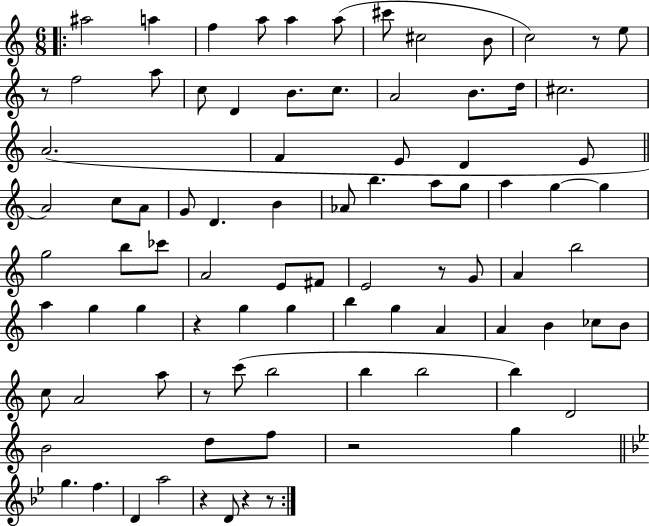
A#5/h A5/q F5/q A5/e A5/q A5/e C#6/e C#5/h B4/e C5/h R/e E5/e R/e F5/h A5/e C5/e D4/q B4/e. C5/e. A4/h B4/e. D5/s C#5/h. A4/h. F4/q E4/e D4/q E4/e A4/h C5/e A4/e G4/e D4/q. B4/q Ab4/e B5/q. A5/e G5/e A5/q G5/q G5/q G5/h B5/e Cb6/e A4/h E4/e F#4/e E4/h R/e G4/e A4/q B5/h A5/q G5/q G5/q R/q G5/q G5/q B5/q G5/q A4/q A4/q B4/q Cb5/e B4/e C5/e A4/h A5/e R/e C6/e B5/h B5/q B5/h B5/q D4/h B4/h D5/e F5/e R/h G5/q G5/q. F5/q. D4/q A5/h R/q D4/e R/q R/e